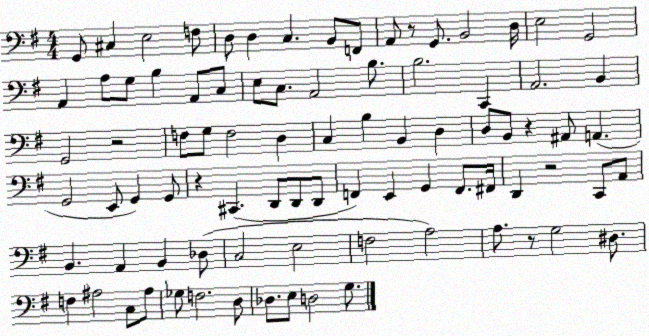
X:1
T:
M:4/4
L:1/8
K:G clef=bass
G,, ^C,2 E,4 =F, | D, D,2 C,3 B,, =F,, | A,, z G,,3/2 B,,4 D,/2 | E,4 G,,4 |
A,,2 A, G, B,2 A,, C, | E, C,3/2 A,,4 B,3/2 | B,6 C,,2 | A,,6 B,,2 |
G,,4 z4 | =F, G, =F,4 D,2 | C,2 B,2 B,,2 D,2 | D, B,, z2 ^A,, (=A,,3 |
G,,4 E,, G,,2) G,, | z2 (^C,,3 D,, D,, D,, | =F,,2) E,,2 G,,2 =F,,3/2 ^F,,/2 | D,,2 z4 C,, A,, |
B,,3 A,,2 B,,2 (_D, | C,4 E,4 | =F,4 A,4) | A,3/2 z G,4 ^D,3/2 |
=F,2 ^A,4 C, ^A, | _G, =F,6 D, | _D,3/2 E, =D,4 G,3/2 |]